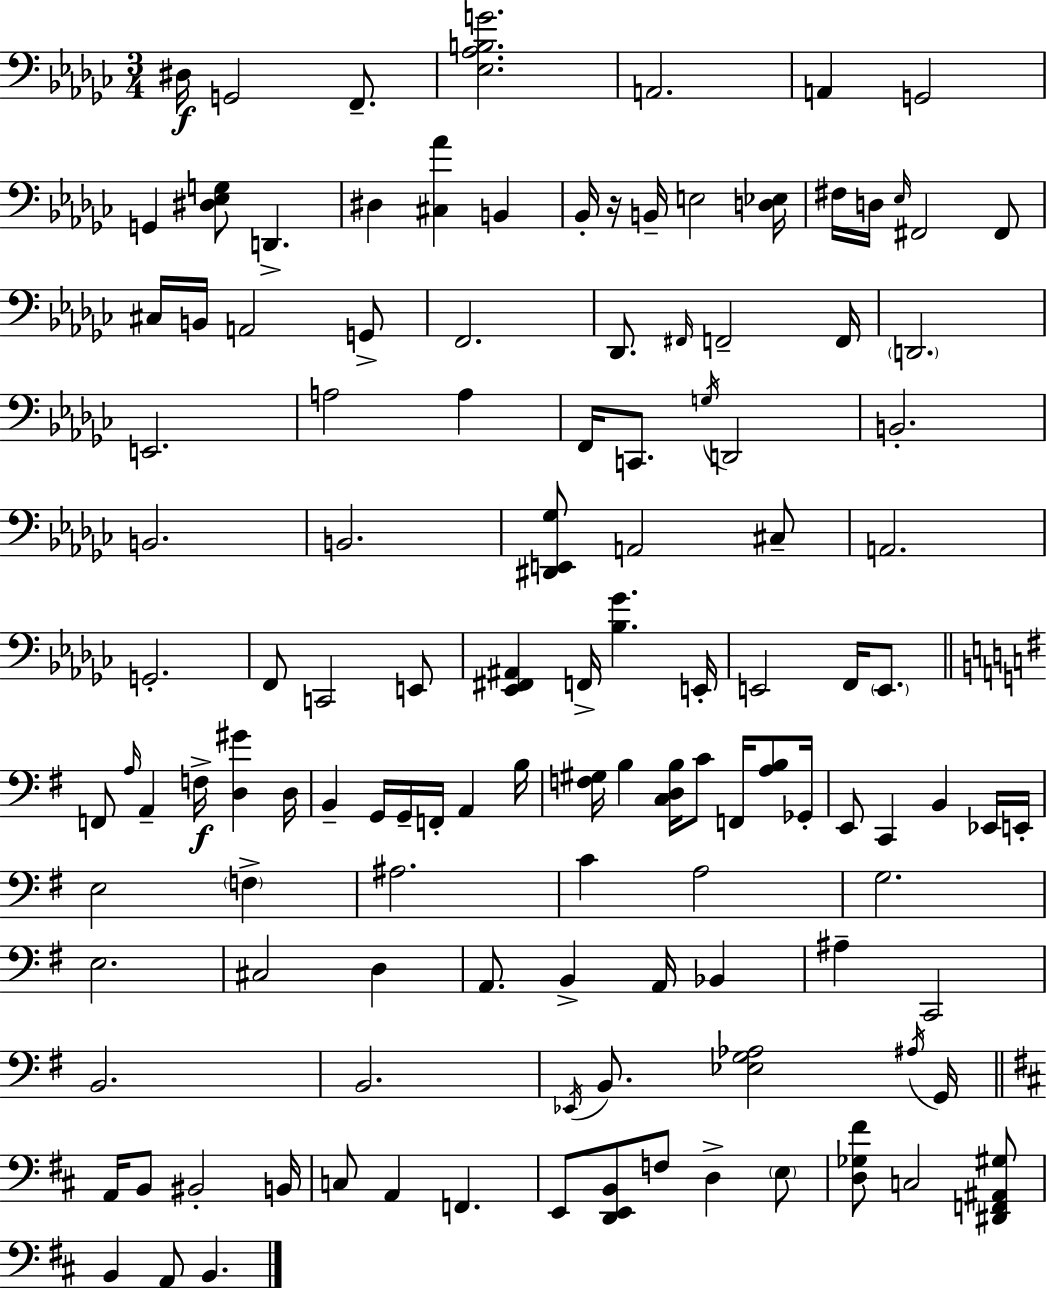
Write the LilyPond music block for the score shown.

{
  \clef bass
  \numericTimeSignature
  \time 3/4
  \key ees \minor
  dis16\f g,2 f,8.-- | <ees aes b g'>2. | a,2. | a,4 g,2 | \break g,4 <dis ees g>8 d,4.-> | dis4 <cis aes'>4 b,4 | bes,16-. r16 b,16-- e2 <d ees>16 | fis16 d16 \grace { ees16 } fis,2 fis,8 | \break cis16 b,16 a,2 g,8-> | f,2. | des,8. \grace { fis,16 } f,2-- f,16 | \parenthesize d,2. | \break e,2. | a2 a4 | f,16 c,8. \acciaccatura { g16 } d,2 | b,2.-. | \break b,2. | b,2. | <dis, e, ges>8 a,2 cis8-- | a,2. | \break g,2.-. | f,8 c,2 e,8 | <ees, fis, ais,>4 f,16-> <bes ges'>4. e,16-. | e,2 f,16 \parenthesize e,8. | \break \bar "||" \break \key g \major f,8 \grace { a16 } a,4-- f16->\f <d gis'>4 d16 | b,4-- g,16 g,16-- f,16-. a,4 b16 | <f gis>16 b4 <c d b>16 c'8 f,16 <a b>8 ges,16-. | e,8 c,4 b,4 ees,16 e,16-. | \break e2 \parenthesize f4-> | ais2. | c'4 a2 | g2. | \break e2. | cis2 d4 | a,8. b,4-> a,16 bes,4 | ais4-- c,2 | \break b,2. | b,2. | \acciaccatura { ees,16 } b,8. <ees g aes>2 \acciaccatura { ais16 } g,16 | \bar "||" \break \key d \major a,16 b,8 bis,2-. b,16 | c8 a,4 f,4. | e,8 <d, e, b,>8 f8 d4-> \parenthesize e8 | <d ges fis'>8 c2 <dis, f, ais, gis>8 | \break b,4 a,8 b,4. | \bar "|."
}